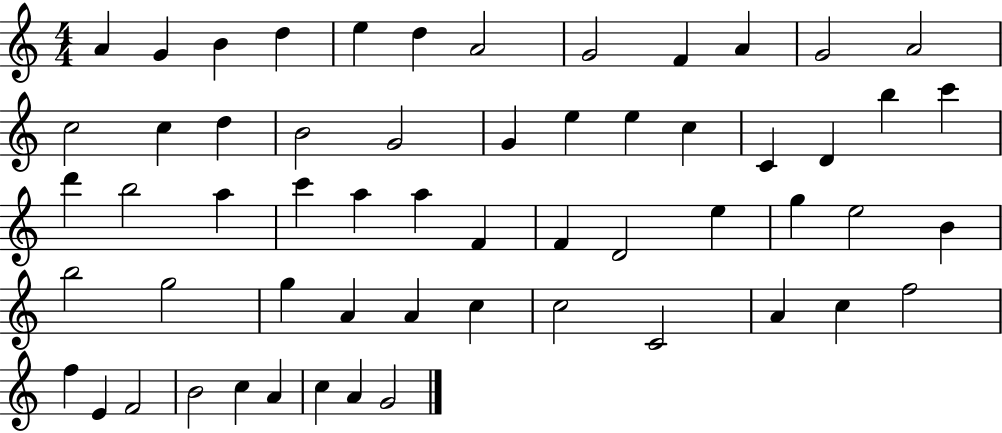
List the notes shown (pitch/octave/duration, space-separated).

A4/q G4/q B4/q D5/q E5/q D5/q A4/h G4/h F4/q A4/q G4/h A4/h C5/h C5/q D5/q B4/h G4/h G4/q E5/q E5/q C5/q C4/q D4/q B5/q C6/q D6/q B5/h A5/q C6/q A5/q A5/q F4/q F4/q D4/h E5/q G5/q E5/h B4/q B5/h G5/h G5/q A4/q A4/q C5/q C5/h C4/h A4/q C5/q F5/h F5/q E4/q F4/h B4/h C5/q A4/q C5/q A4/q G4/h